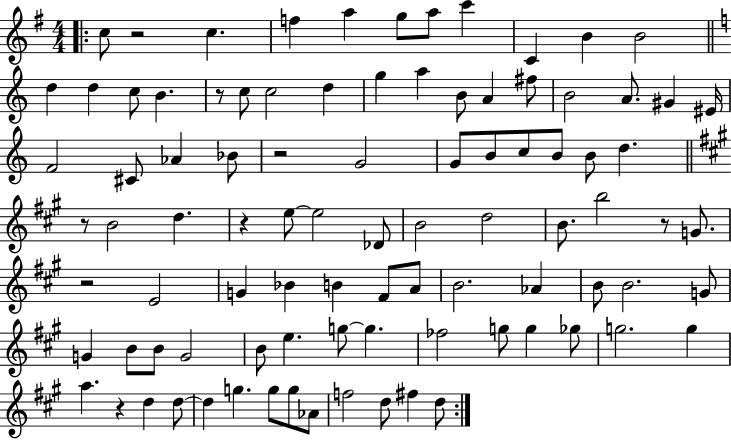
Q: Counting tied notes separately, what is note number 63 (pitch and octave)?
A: B4